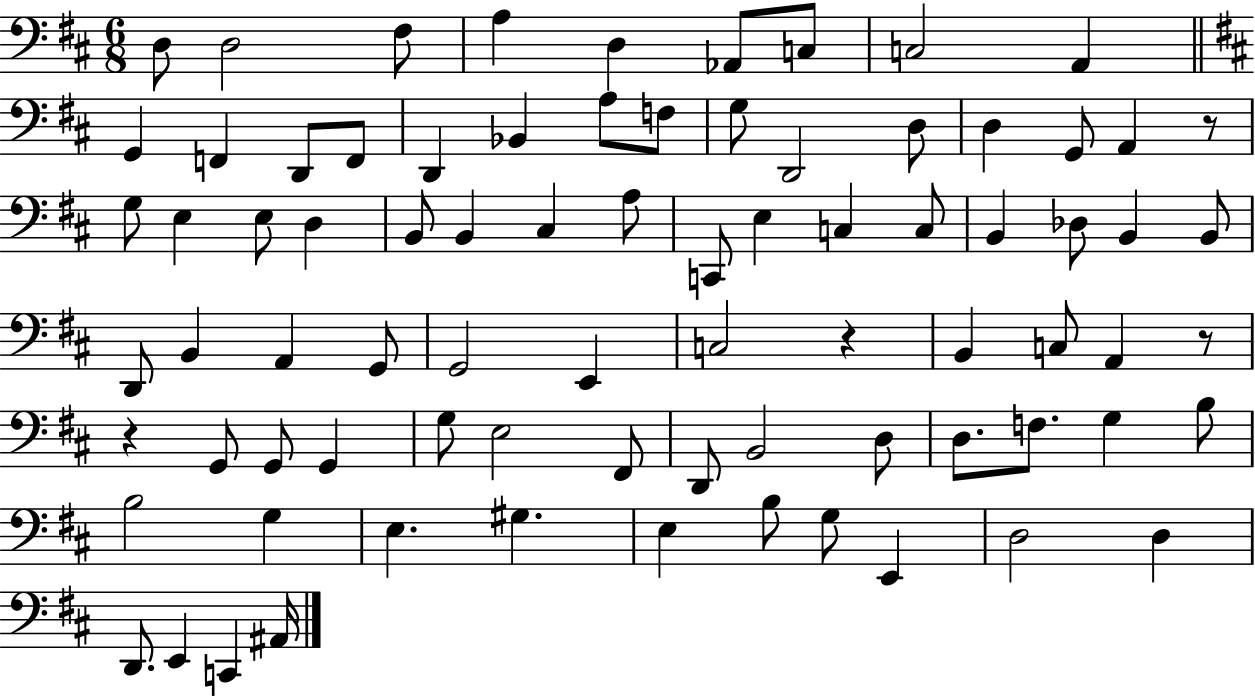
{
  \clef bass
  \numericTimeSignature
  \time 6/8
  \key d \major
  d8 d2 fis8 | a4 d4 aes,8 c8 | c2 a,4 | \bar "||" \break \key b \minor g,4 f,4 d,8 f,8 | d,4 bes,4 a8 f8 | g8 d,2 d8 | d4 g,8 a,4 r8 | \break g8 e4 e8 d4 | b,8 b,4 cis4 a8 | c,8 e4 c4 c8 | b,4 des8 b,4 b,8 | \break d,8 b,4 a,4 g,8 | g,2 e,4 | c2 r4 | b,4 c8 a,4 r8 | \break r4 g,8 g,8 g,4 | g8 e2 fis,8 | d,8 b,2 d8 | d8. f8. g4 b8 | \break b2 g4 | e4. gis4. | e4 b8 g8 e,4 | d2 d4 | \break d,8. e,4 c,4 ais,16 | \bar "|."
}